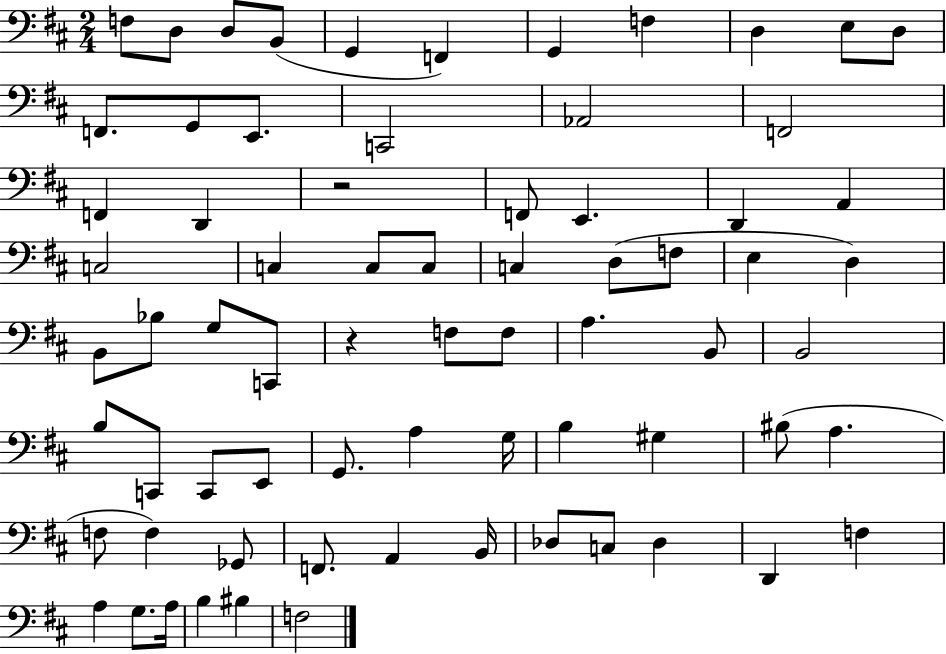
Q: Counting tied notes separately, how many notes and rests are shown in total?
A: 71